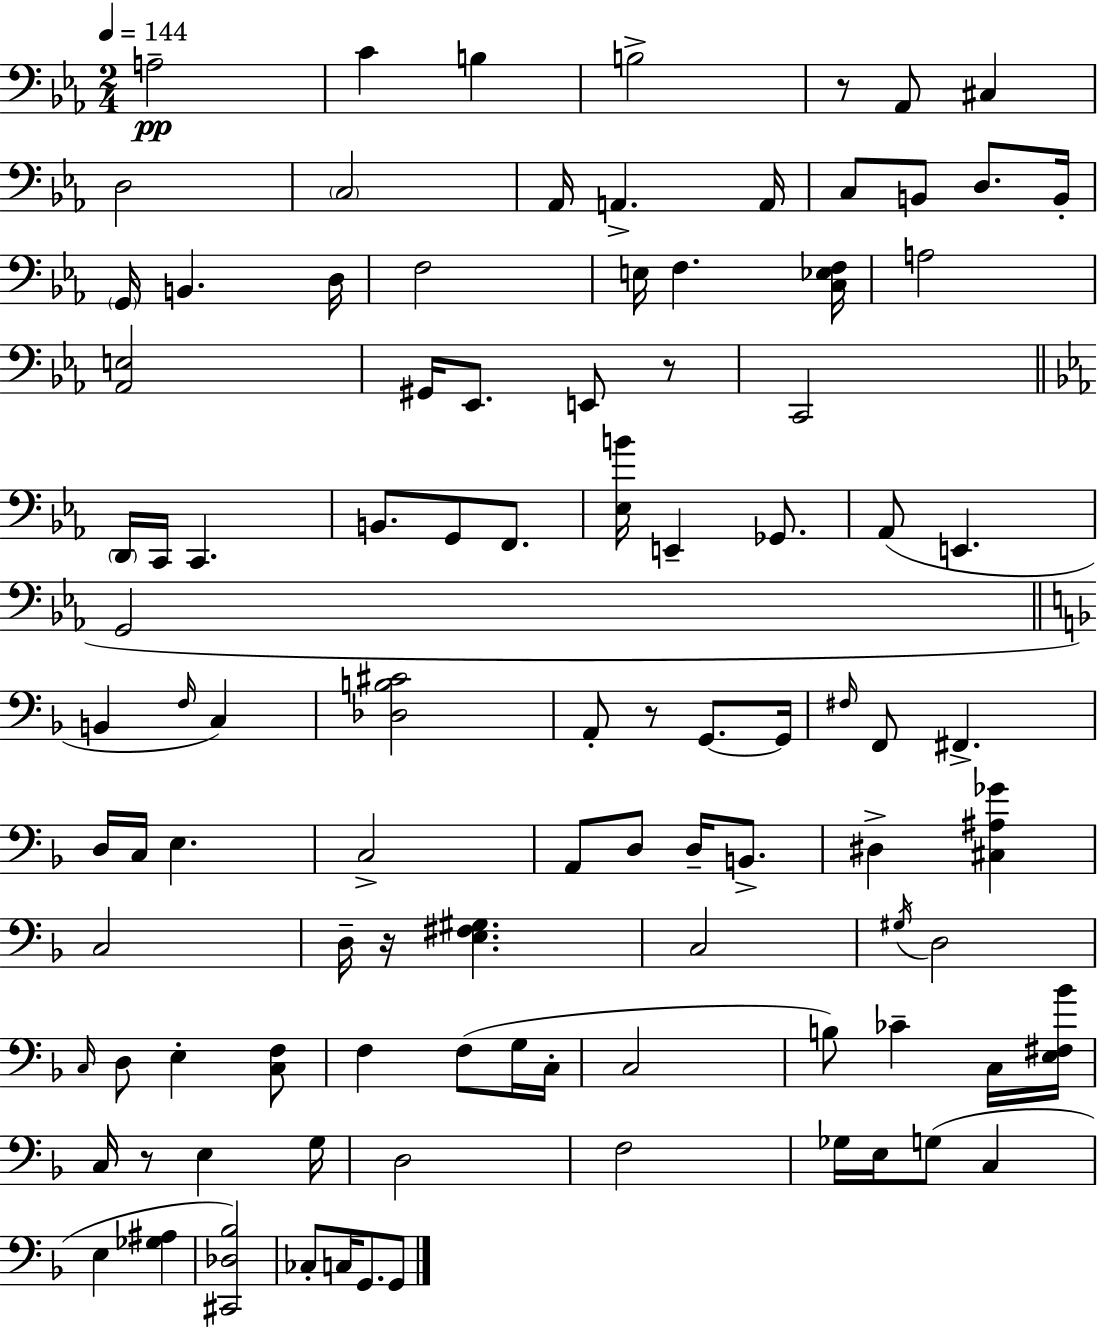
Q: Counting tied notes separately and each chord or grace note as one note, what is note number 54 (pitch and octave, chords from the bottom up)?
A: C3